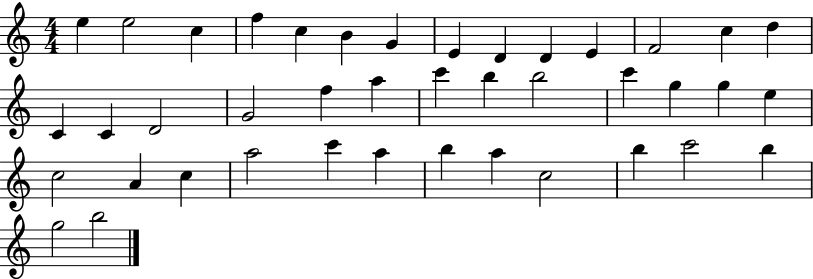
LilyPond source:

{
  \clef treble
  \numericTimeSignature
  \time 4/4
  \key c \major
  e''4 e''2 c''4 | f''4 c''4 b'4 g'4 | e'4 d'4 d'4 e'4 | f'2 c''4 d''4 | \break c'4 c'4 d'2 | g'2 f''4 a''4 | c'''4 b''4 b''2 | c'''4 g''4 g''4 e''4 | \break c''2 a'4 c''4 | a''2 c'''4 a''4 | b''4 a''4 c''2 | b''4 c'''2 b''4 | \break g''2 b''2 | \bar "|."
}